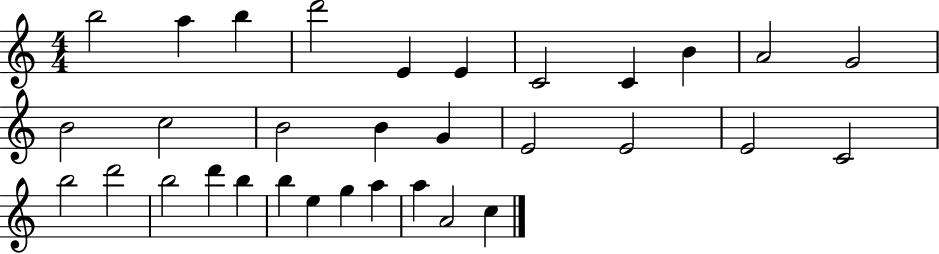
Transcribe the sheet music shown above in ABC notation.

X:1
T:
M:4/4
L:1/8
K:C
b4 a2 b2 | d'4 E2 E2 | C4 C2 B2 | A4 G4 |
B4 c4 | B4 B2 G2 | E4 E4 | E4 C4 |
b4 d'4 | b4 d'2 b2 | b2 e2 g2 a2 | a2 A4 c2 |]